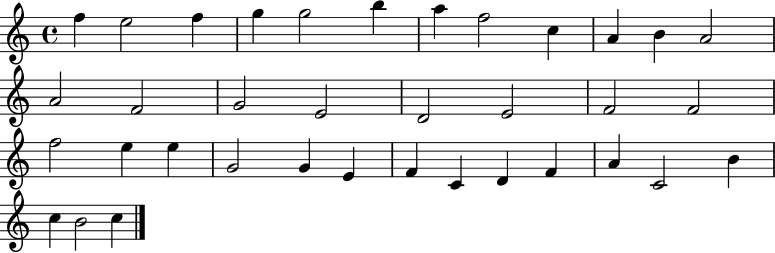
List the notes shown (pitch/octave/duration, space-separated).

F5/q E5/h F5/q G5/q G5/h B5/q A5/q F5/h C5/q A4/q B4/q A4/h A4/h F4/h G4/h E4/h D4/h E4/h F4/h F4/h F5/h E5/q E5/q G4/h G4/q E4/q F4/q C4/q D4/q F4/q A4/q C4/h B4/q C5/q B4/h C5/q